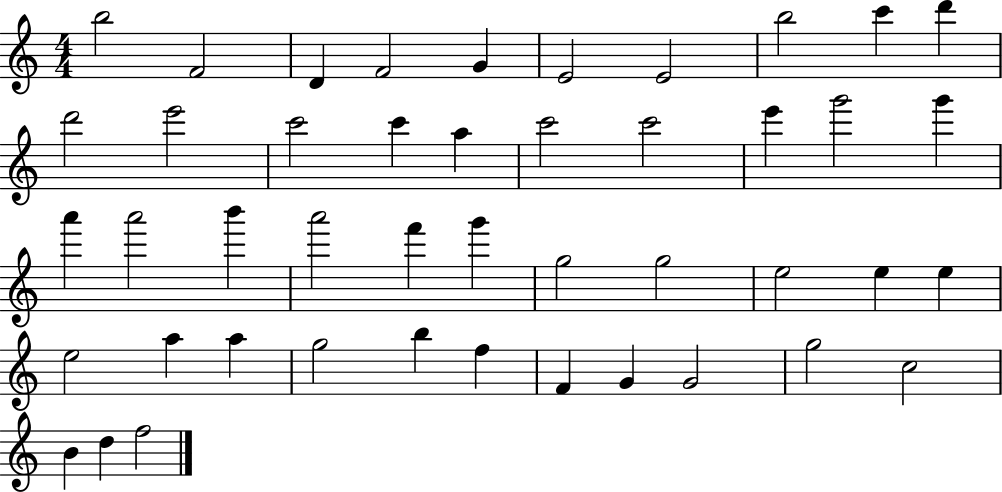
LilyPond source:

{
  \clef treble
  \numericTimeSignature
  \time 4/4
  \key c \major
  b''2 f'2 | d'4 f'2 g'4 | e'2 e'2 | b''2 c'''4 d'''4 | \break d'''2 e'''2 | c'''2 c'''4 a''4 | c'''2 c'''2 | e'''4 g'''2 g'''4 | \break a'''4 a'''2 b'''4 | a'''2 f'''4 g'''4 | g''2 g''2 | e''2 e''4 e''4 | \break e''2 a''4 a''4 | g''2 b''4 f''4 | f'4 g'4 g'2 | g''2 c''2 | \break b'4 d''4 f''2 | \bar "|."
}